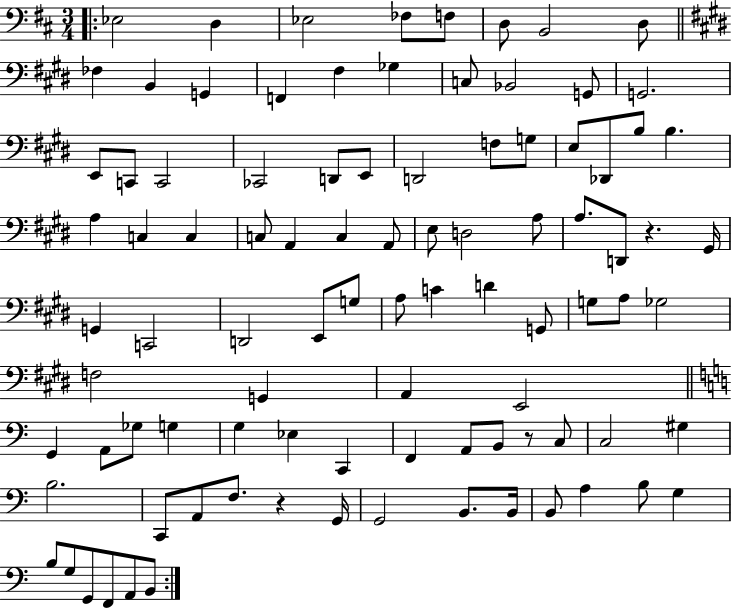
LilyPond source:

{
  \clef bass
  \numericTimeSignature
  \time 3/4
  \key d \major
  \repeat volta 2 { \bar ".|:" ees2 d4 | ees2 fes8 f8 | d8 b,2 d8 | \bar "||" \break \key e \major fes4 b,4 g,4 | f,4 fis4 ges4 | c8 bes,2 g,8 | g,2. | \break e,8 c,8 c,2 | ces,2 d,8 e,8 | d,2 f8 g8 | e8 des,8 b8 b4. | \break a4 c4 c4 | c8 a,4 c4 a,8 | e8 d2 a8 | a8. d,8 r4. gis,16 | \break g,4 c,2 | d,2 e,8 g8 | a8 c'4 d'4 g,8 | g8 a8 ges2 | \break f2 g,4 | a,4 e,2 | \bar "||" \break \key c \major g,4 a,8 ges8 g4 | g4 ees4 c,4 | f,4 a,8 b,8 r8 c8 | c2 gis4 | \break b2. | c,8 a,8 f8. r4 g,16 | g,2 b,8. b,16 | b,8 a4 b8 g4 | \break b8 g8 g,8 f,8 a,8 b,8 | }
}